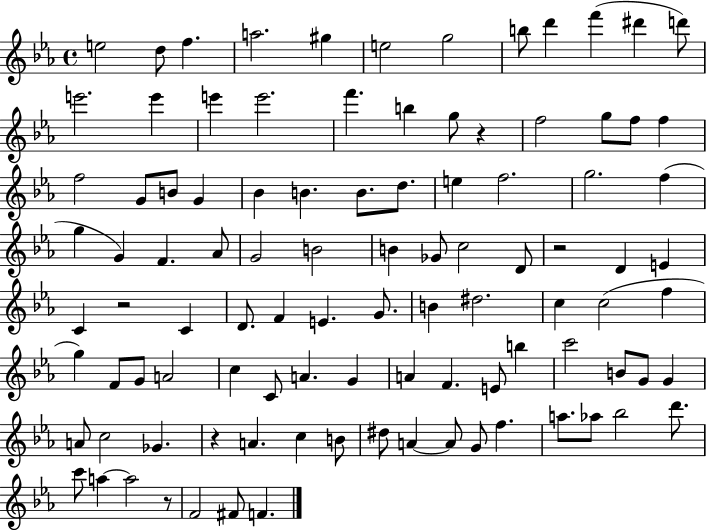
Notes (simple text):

E5/h D5/e F5/q. A5/h. G#5/q E5/h G5/h B5/e D6/q F6/q D#6/q D6/e E6/h. E6/q E6/q E6/h. F6/q. B5/q G5/e R/q F5/h G5/e F5/e F5/q F5/h G4/e B4/e G4/q Bb4/q B4/q. B4/e. D5/e. E5/q F5/h. G5/h. F5/q G5/q G4/q F4/q. Ab4/e G4/h B4/h B4/q Gb4/e C5/h D4/e R/h D4/q E4/q C4/q R/h C4/q D4/e. F4/q E4/q. G4/e. B4/q D#5/h. C5/q C5/h F5/q G5/q F4/e G4/e A4/h C5/q C4/e A4/q. G4/q A4/q F4/q. E4/e B5/q C6/h B4/e G4/e G4/q A4/e C5/h Gb4/q. R/q A4/q. C5/q B4/e D#5/e A4/q A4/e G4/e F5/q. A5/e. Ab5/e Bb5/h D6/e. C6/e A5/q A5/h R/e F4/h F#4/e F4/q.